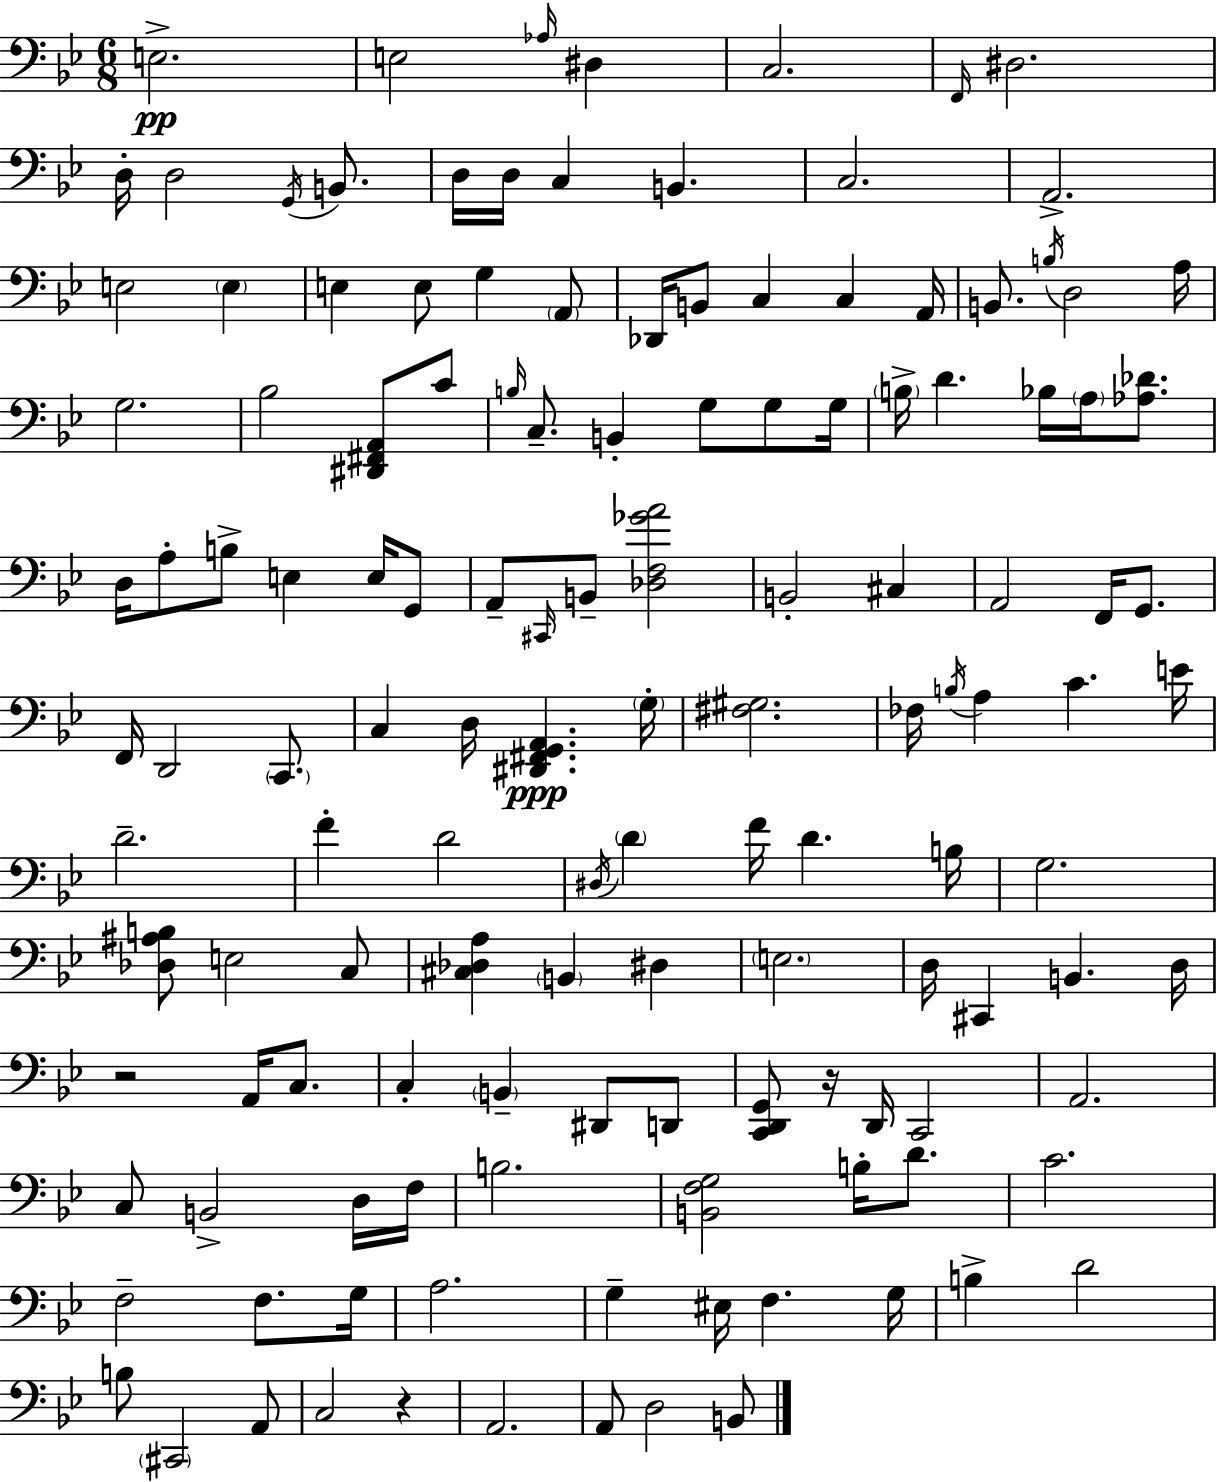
{
  \clef bass
  \numericTimeSignature
  \time 6/8
  \key g \minor
  e2.->\pp | e2 \grace { aes16 } dis4 | c2. | \grace { f,16 } dis2. | \break d16-. d2 \acciaccatura { g,16 } b,8. | d16 d16 c4 b,4. | c2. | a,2.-> | \break e2 \parenthesize e4 | e4 e8 g4 \parenthesize a,8 | des,16 b,8 c4 c4 a,16 | b,8. \acciaccatura { b16 } d2 a16 | \break g2. | bes2 <dis, fis, a,>8 c'8 | \grace { b16 } c8.-- b,4-. g8 g8 g16 | \parenthesize b16-> d'4. bes16 \parenthesize a16 <aes des'>8. | \break d16 a8-. b8-> e4 e16 g,8 | a,8-- \grace { cis,16 } b,8-- <des f ges' a'>2 | b,2-. cis4 | a,2 f,16 g,8. | \break f,16 d,2 \parenthesize c,8. | c4 d16 <dis, fis, g, a,>4.\ppp \parenthesize g16-. | <fis gis>2. | fes16 \acciaccatura { b16 } a4 c'4. e'16 | \break d'2.-- | f'4-. d'2 | \acciaccatura { dis16 } \parenthesize d'4 f'16 d'4. b16 | g2. | \break <des ais b>8 e2 c8 | <cis des a>4 \parenthesize b,4 dis4 | \parenthesize e2. | d16 cis,4 b,4. d16 | \break r2 a,16 c8. | c4-. \parenthesize b,4-- dis,8 d,8 | <c, d, g,>8 r16 d,16 c,2 | a,2. | \break c8 b,2-> d16 f16 | b2. | <b, f g>2 b16-. d'8. | c'2. | \break f2-- f8. g16 | a2. | g4-- eis16 f4. g16 | b4-> d'2 | \break b8 \parenthesize cis,2 a,8 | c2 r4 | a,2. | a,8 d2 b,8 | \break \bar "|."
}